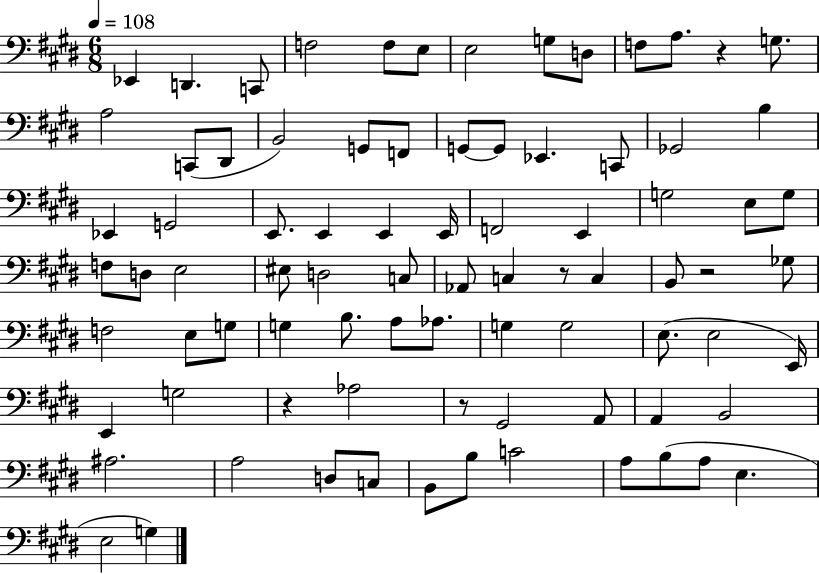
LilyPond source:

{
  \clef bass
  \numericTimeSignature
  \time 6/8
  \key e \major
  \tempo 4 = 108
  ees,4 d,4. c,8 | f2 f8 e8 | e2 g8 d8 | f8 a8. r4 g8. | \break a2 c,8( dis,8 | b,2) g,8 f,8 | g,8~ g,8 ees,4. c,8 | ges,2 b4 | \break ees,4 g,2 | e,8. e,4 e,4 e,16 | f,2 e,4 | g2 e8 g8 | \break f8 d8 e2 | eis8 d2 c8 | aes,8 c4 r8 c4 | b,8 r2 ges8 | \break f2 e8 g8 | g4 b8. a8 aes8. | g4 g2 | e8.( e2 e,16) | \break e,4 g2 | r4 aes2 | r8 gis,2 a,8 | a,4 b,2 | \break ais2. | a2 d8 c8 | b,8 b8 c'2 | a8 b8( a8 e4. | \break e2 g4) | \bar "|."
}